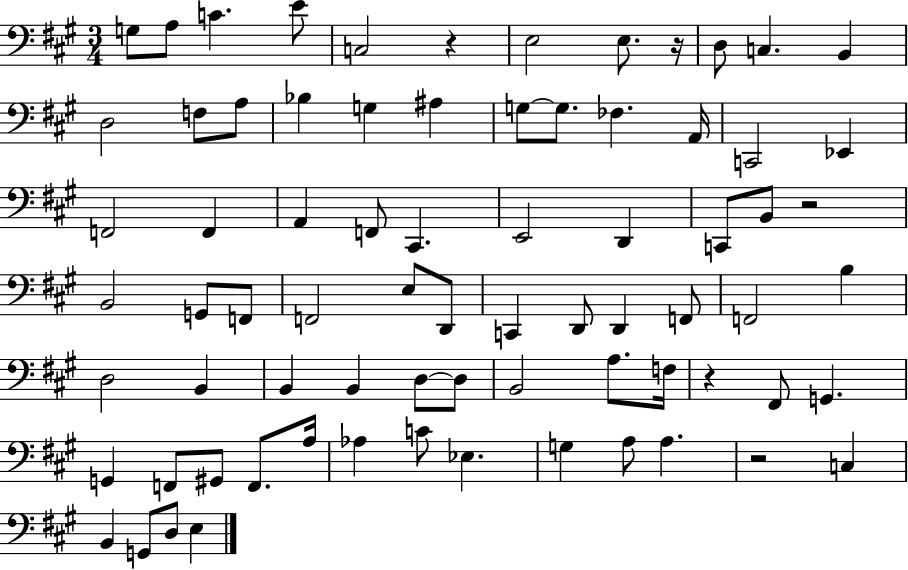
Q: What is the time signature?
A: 3/4